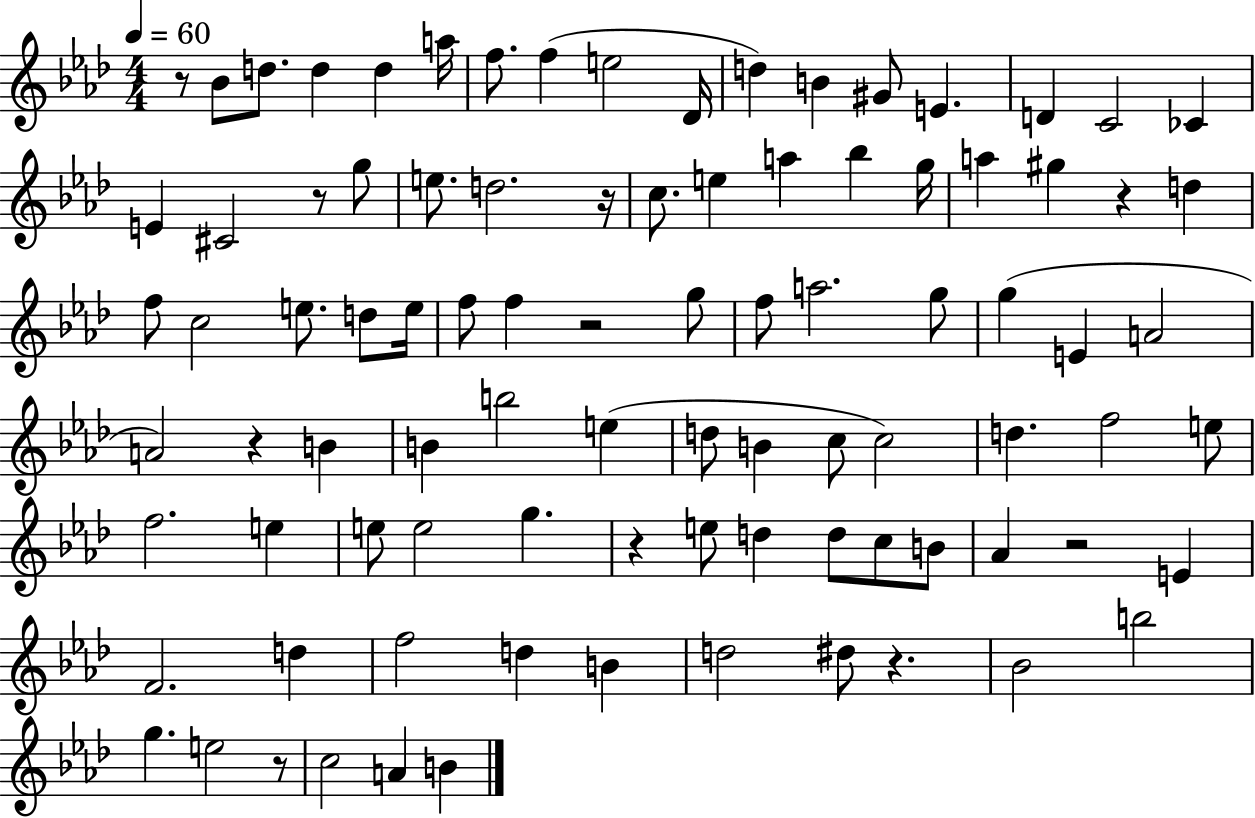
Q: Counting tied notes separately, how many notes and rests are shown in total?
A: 91